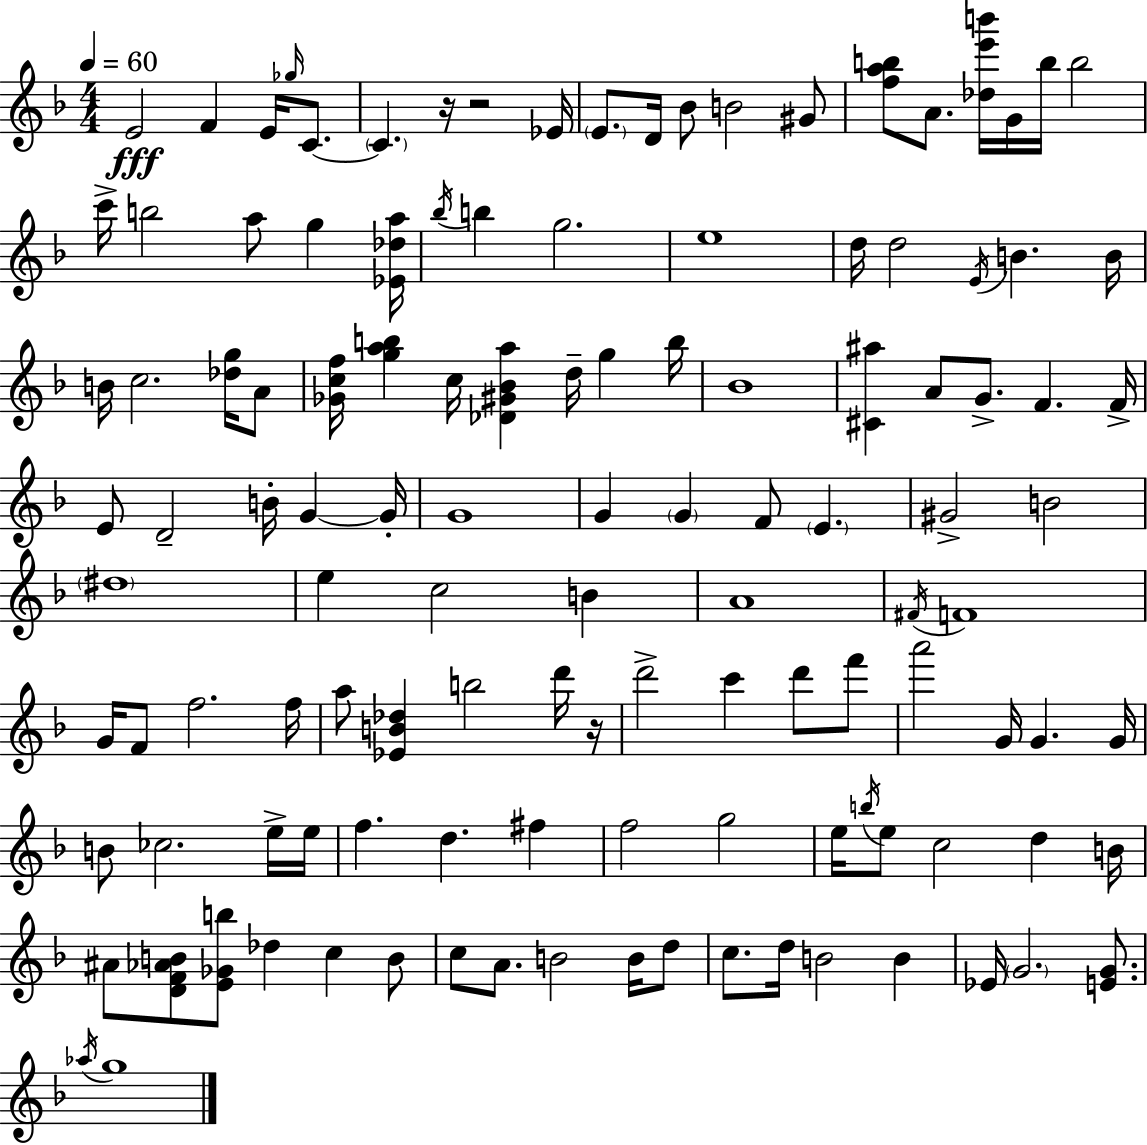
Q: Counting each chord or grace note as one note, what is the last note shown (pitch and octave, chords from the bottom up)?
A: G5